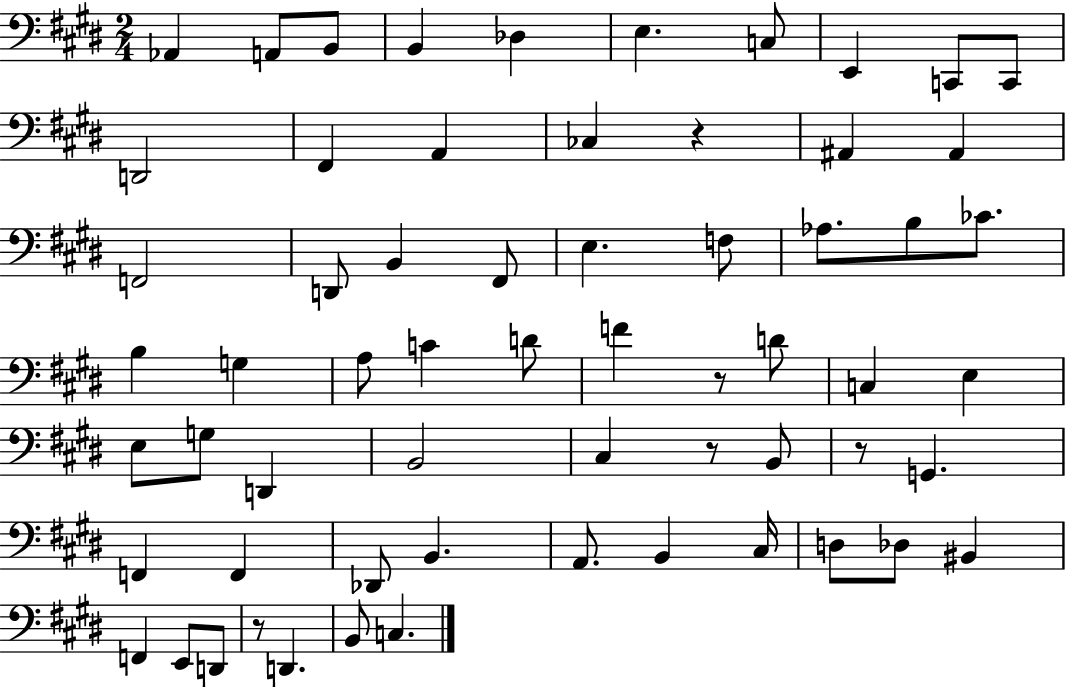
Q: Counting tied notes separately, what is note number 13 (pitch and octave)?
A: A2